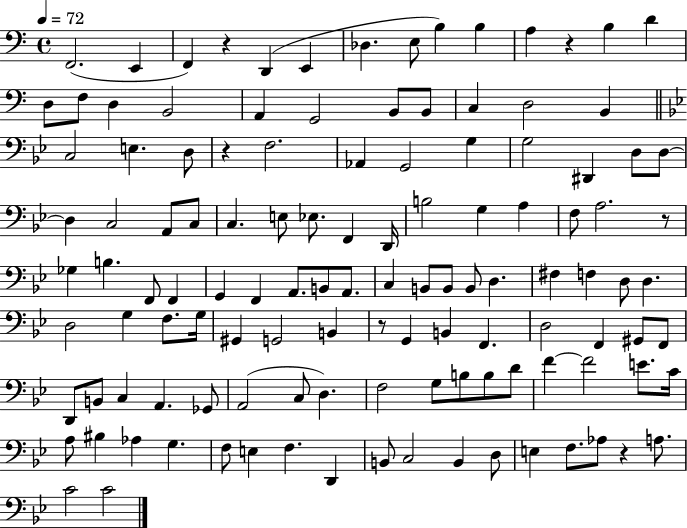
{
  \clef bass
  \time 4/4
  \defaultTimeSignature
  \key c \major
  \tempo 4 = 72
  f,2.( e,4 | f,4) r4 d,4( e,4 | des4. e8 b4) b4 | a4 r4 b4 d'4 | \break d8 f8 d4 b,2 | a,4 g,2 b,8 b,8 | c4 d2 b,4 | \bar "||" \break \key bes \major c2 e4. d8 | r4 f2. | aes,4 g,2 g4 | g2 dis,4 d8 d8~ | \break d4 c2 a,8 c8 | c4. e8 ees8. f,4 d,16 | b2 g4 a4 | f8 a2. r8 | \break ges4 b4. f,8 f,4 | g,4 f,4 a,8. b,8 a,8. | c4 b,8 b,8 b,8 d4. | fis4 f4 d8 d4. | \break d2 g4 f8. g16 | gis,4 g,2 b,4 | r8 g,4 b,4 f,4. | d2 f,4 gis,8 f,8 | \break d,8 b,8 c4 a,4. ges,8 | a,2( c8 d4.) | f2 g8 b8 b8 d'8 | f'4~ f'2 e'8. c'16 | \break a8 bis4 aes4 g4. | f8 e4 f4. d,4 | b,8 c2 b,4 d8 | e4 f8. aes8 r4 a8. | \break c'2 c'2 | \bar "|."
}